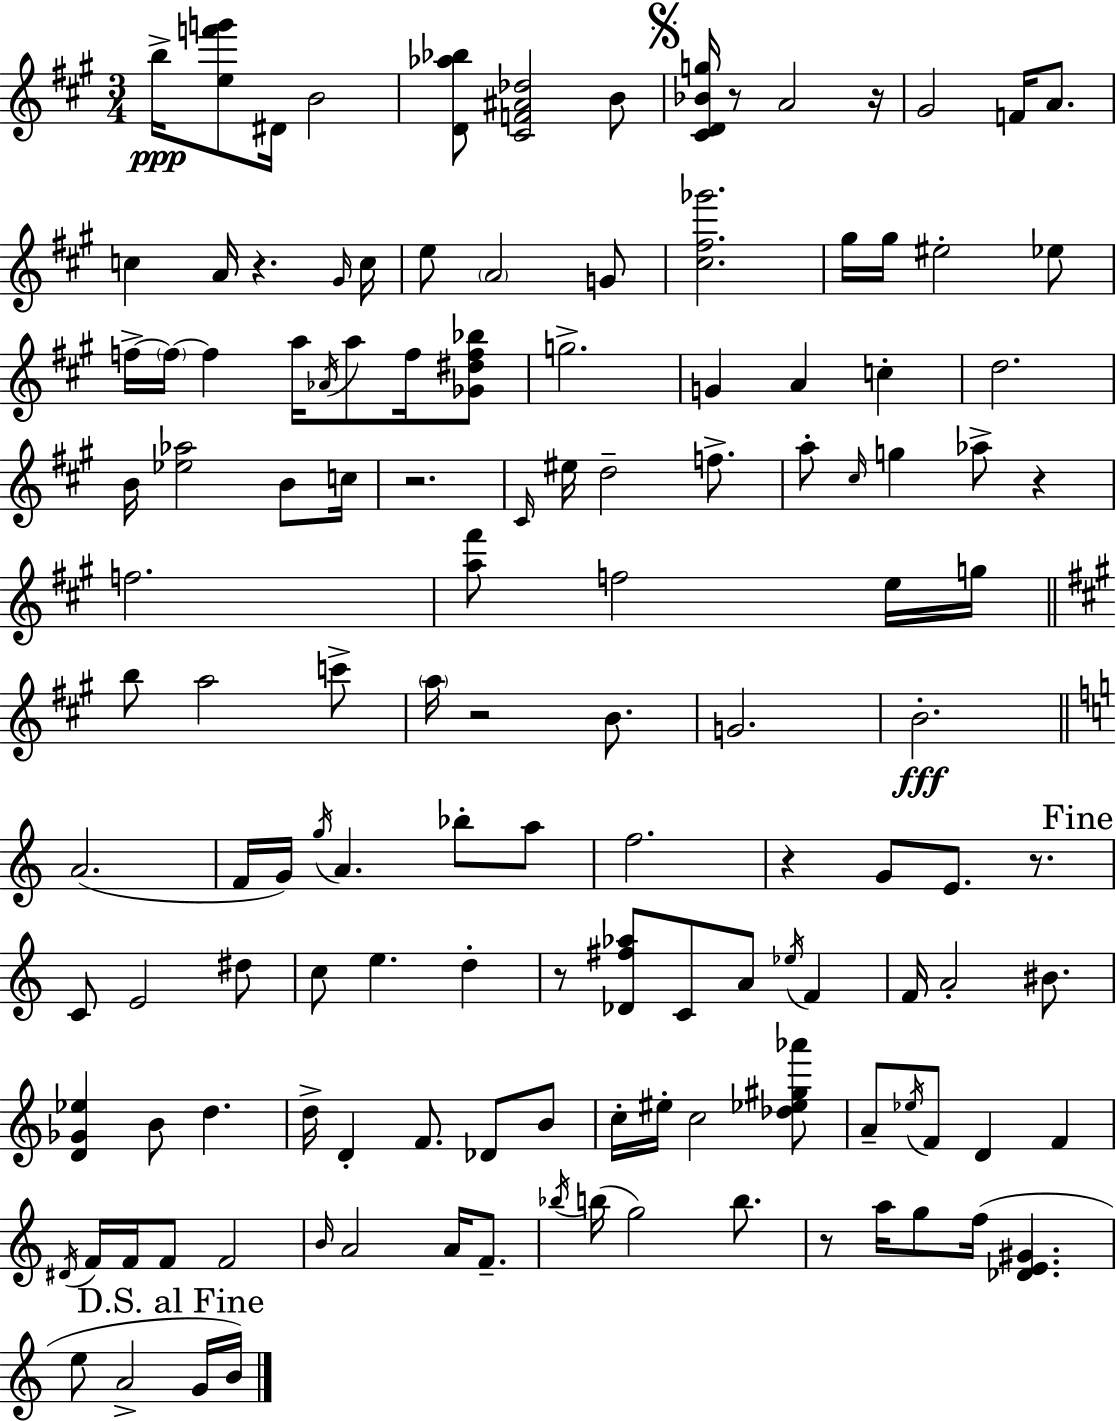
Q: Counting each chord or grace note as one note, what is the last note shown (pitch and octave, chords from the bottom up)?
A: B4